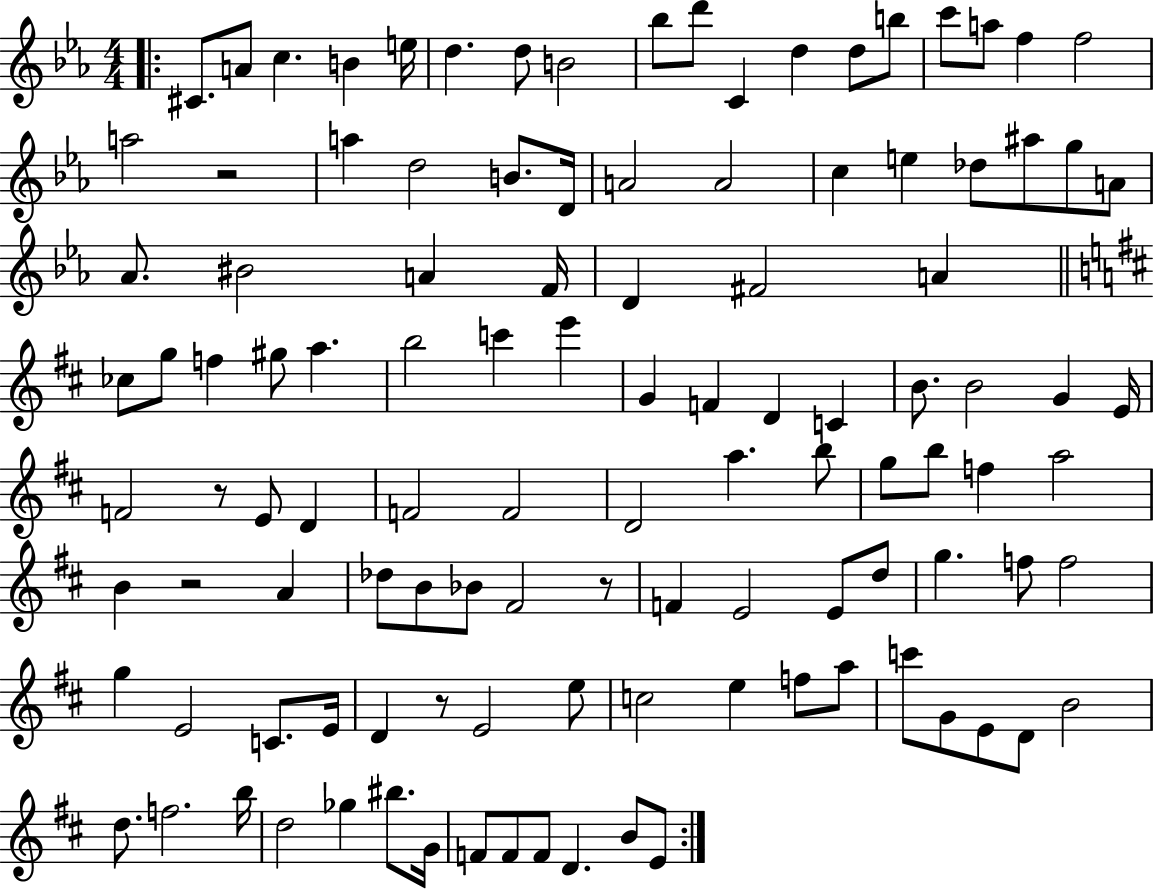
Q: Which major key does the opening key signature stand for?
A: Eb major